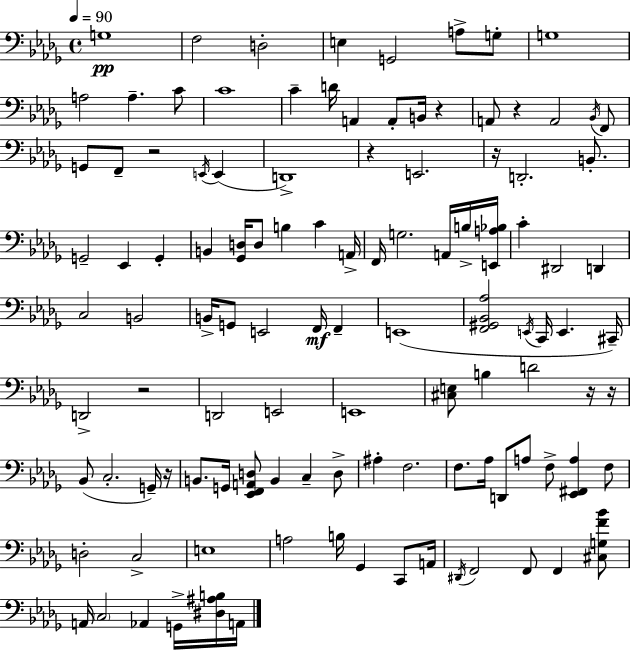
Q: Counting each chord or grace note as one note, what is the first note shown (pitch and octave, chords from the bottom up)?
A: G3